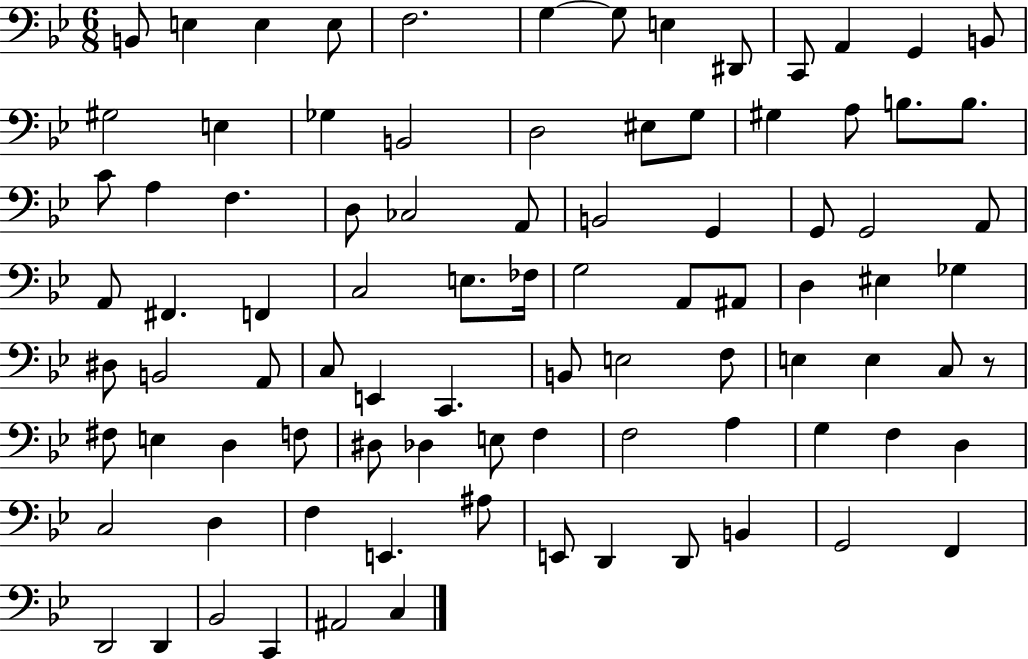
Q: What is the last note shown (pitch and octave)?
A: C3